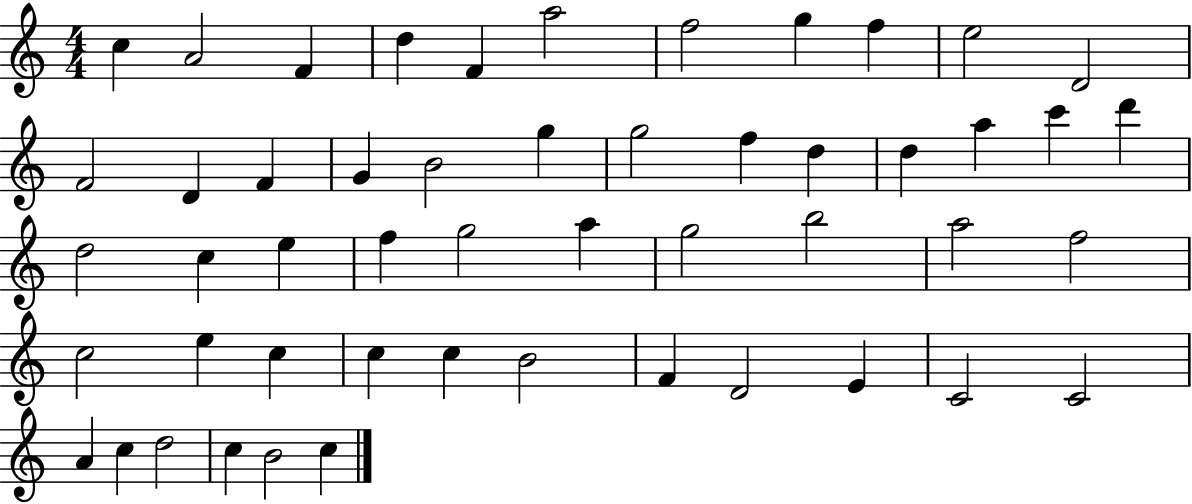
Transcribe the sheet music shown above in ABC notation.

X:1
T:
M:4/4
L:1/8
K:C
c2 A4 F2 | d2 F2 a4 | f4 g2 f2 | e4 D4 |
F4 D2 F2 | G2 B4 g2 | g4 f2 d2 | d2 a2 c'2 d'2 |
d4 c2 e2 | f2 g4 a2 | g4 b4 | a4 f4 |
c4 e2 c2 | c2 c2 B4 | F2 D4 E2 | C4 C4 |
A2 c2 d4 | c2 B4 c2 |]